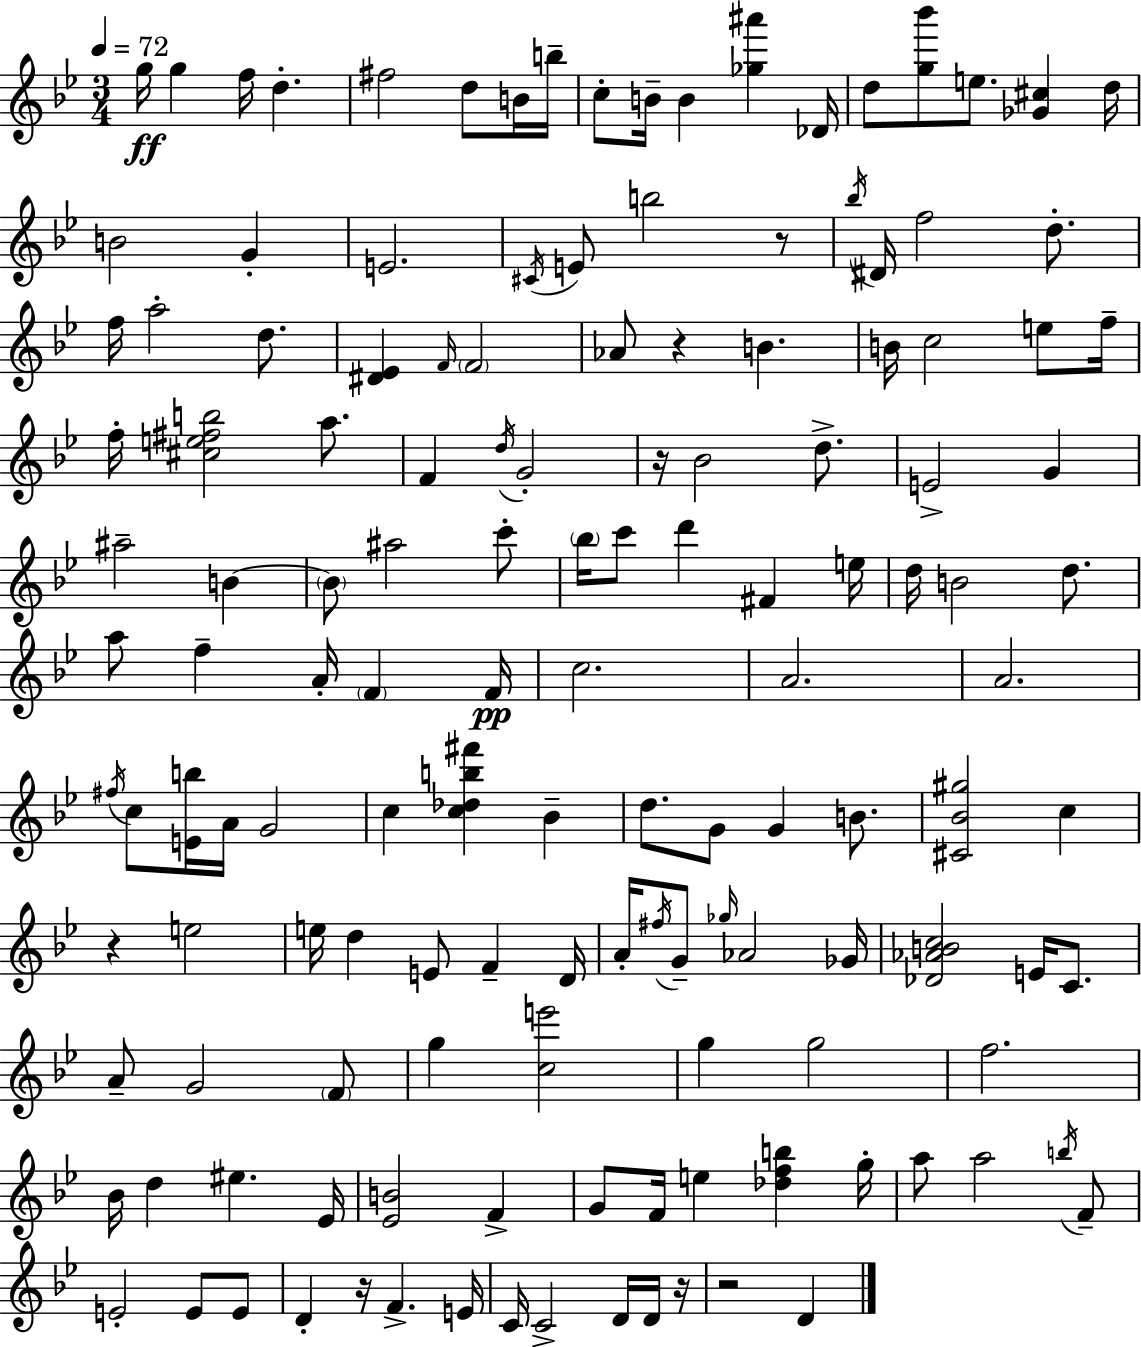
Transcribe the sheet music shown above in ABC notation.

X:1
T:
M:3/4
L:1/8
Q:1/4=72
K:Bb
!ff!g/2 g2 f/2 .d3 | ^f4 d =B/2 !tenuto!=b/2 | .c !tenuto!=B/2 =B2 [_g^a']2 _D/2 | d [gb'] =e3/2 [_G^c]2 d/2 |
=B4 .G2 | =E6 | {/^C/2} =E =b4 z | {/b/2} ^D/2 f4 .=d3/2 |
f/2 .a4 d3/2 | [^DE]2 {F/2} F4 | _A z2 =B3 | =B/2 c4 =e !tenuto!f/2 |
.f/2 [^c=e^f=b]4 a3/2 | F2 {/d/2} .G4 | z/2 B4 !accent!d3/2 | !accent!=E4 G2 |
!tenuto!^a4 =B2- | =B ^a4 .c' | b/2 c' d'2 ^F2 =e/2 | d/2 =B4 d3/2 |
a !tenuto!f2 .A/2 F2 !pp!F/2 | c6 | A6 | A6 |
{/^f/2} c [=E=b]/2 A/2 G4 | c2 [c_d=b^f']2 !tenuto!_B2 | d3/2 G G2 =B3/2 | [^CB^g]4 =c2 |
z2 =e4 | =e/2 d2 =E !tenuto!F2 D/2 | .A/2 {/^f/2} !tenuto!G {_g/2} _A4 _G/2 | [_D_A=Bc]4 =E/2 C3/2 |
!tenuto!A G4 F | g2 [c=e']4 | g2 g4 | f6 |
B/2 d2 ^e3 _E/2 | [E=B]4 !accent!F2 | G F/2 =e2 [_df=b]2 .g/2 | a a4 {/=b/2} !tenuto!F |
.=E4 =E =E | .D2 z/2 !accent!F3 =E/2 | C/2 !accent!C4 D/2 D/2 z/2 | z4 D2 |]